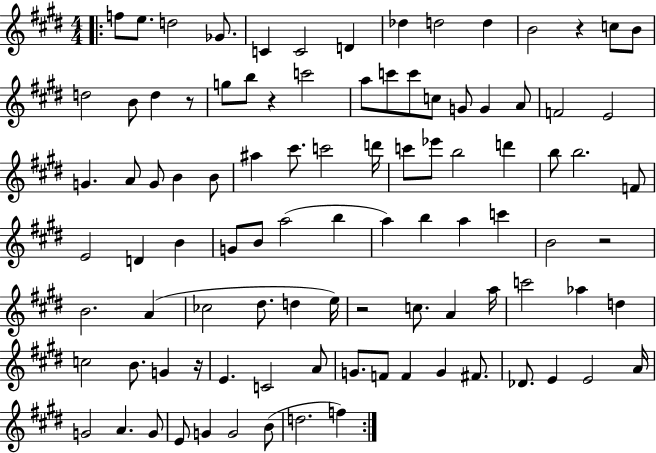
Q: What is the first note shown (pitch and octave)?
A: F5